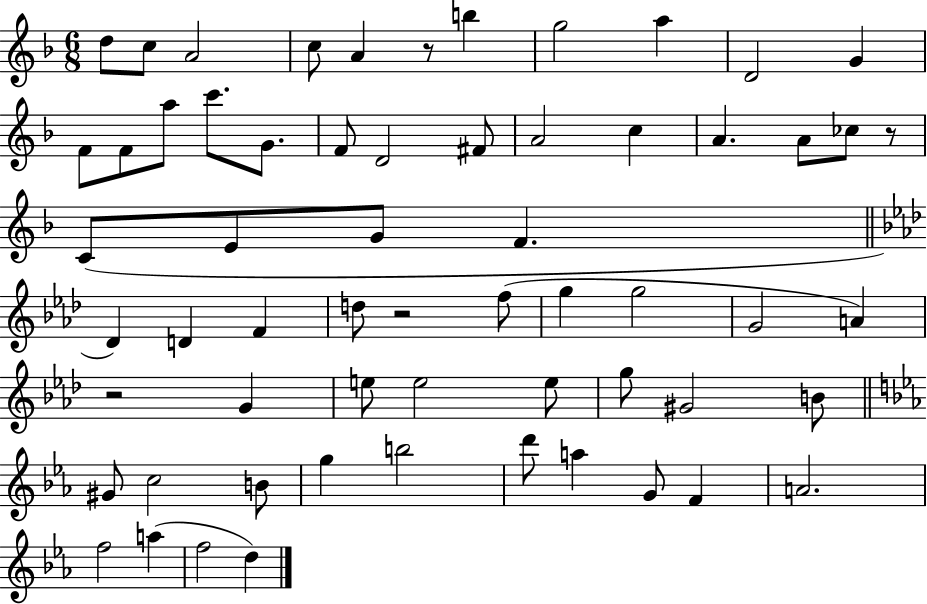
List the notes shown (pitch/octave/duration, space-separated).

D5/e C5/e A4/h C5/e A4/q R/e B5/q G5/h A5/q D4/h G4/q F4/e F4/e A5/e C6/e. G4/e. F4/e D4/h F#4/e A4/h C5/q A4/q. A4/e Cb5/e R/e C4/e E4/e G4/e F4/q. Db4/q D4/q F4/q D5/e R/h F5/e G5/q G5/h G4/h A4/q R/h G4/q E5/e E5/h E5/e G5/e G#4/h B4/e G#4/e C5/h B4/e G5/q B5/h D6/e A5/q G4/e F4/q A4/h. F5/h A5/q F5/h D5/q